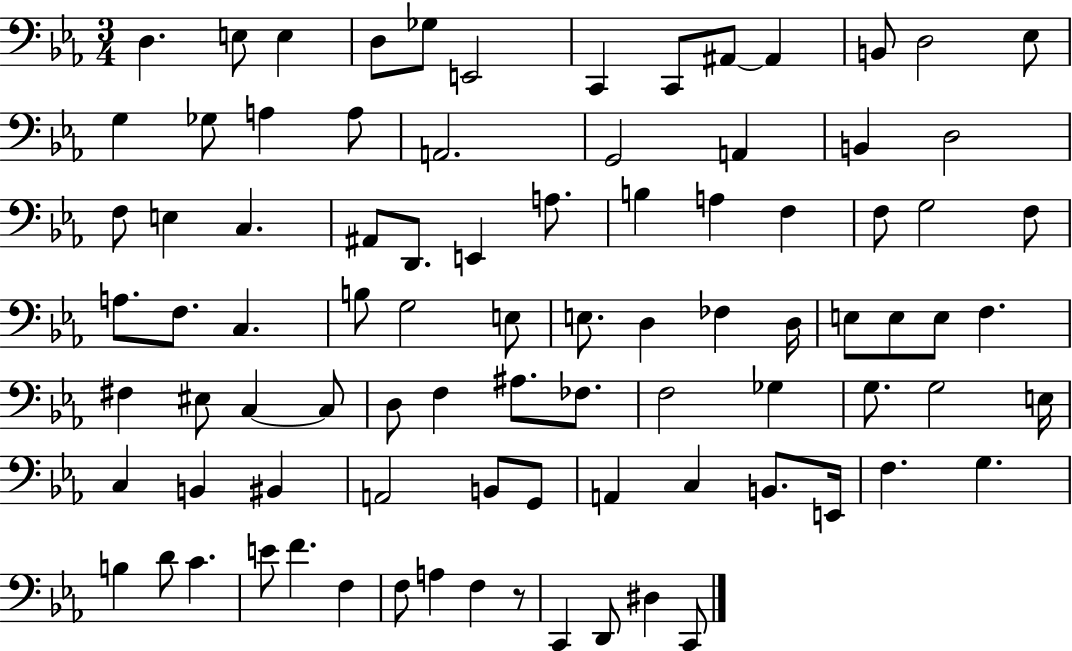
D3/q. E3/e E3/q D3/e Gb3/e E2/h C2/q C2/e A#2/e A#2/q B2/e D3/h Eb3/e G3/q Gb3/e A3/q A3/e A2/h. G2/h A2/q B2/q D3/h F3/e E3/q C3/q. A#2/e D2/e. E2/q A3/e. B3/q A3/q F3/q F3/e G3/h F3/e A3/e. F3/e. C3/q. B3/e G3/h E3/e E3/e. D3/q Fb3/q D3/s E3/e E3/e E3/e F3/q. F#3/q E#3/e C3/q C3/e D3/e F3/q A#3/e. Fb3/e. F3/h Gb3/q G3/e. G3/h E3/s C3/q B2/q B#2/q A2/h B2/e G2/e A2/q C3/q B2/e. E2/s F3/q. G3/q. B3/q D4/e C4/q. E4/e F4/q. F3/q F3/e A3/q F3/q R/e C2/q D2/e D#3/q C2/e